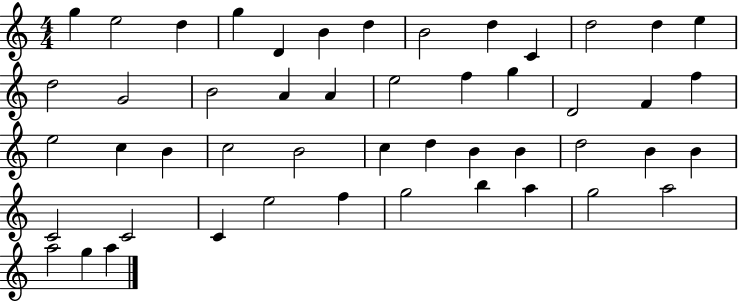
X:1
T:
M:4/4
L:1/8
K:C
g2 e4 d2 | g2 D2 B2 d2 | B4 d2 C2 | d4 d2 e2 |
d4 G4 | B4 A2 A2 | e4 f2 g2 | D4 F2 f2 |
e4 c2 B2 | c4 B4 | c2 d2 B2 B2 | d4 B2 B2 |
C4 C4 | C2 e4 f2 | g4 b2 a2 | g4 a4 |
a4 g2 a2 |]